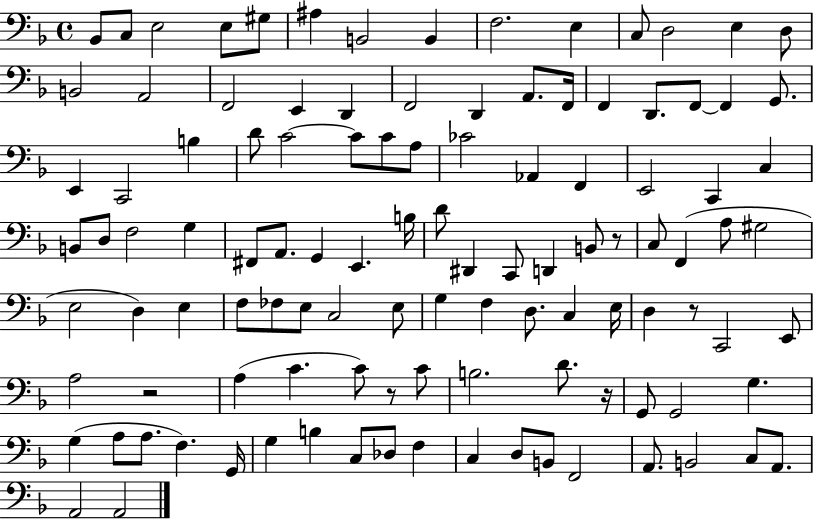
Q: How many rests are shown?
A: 5